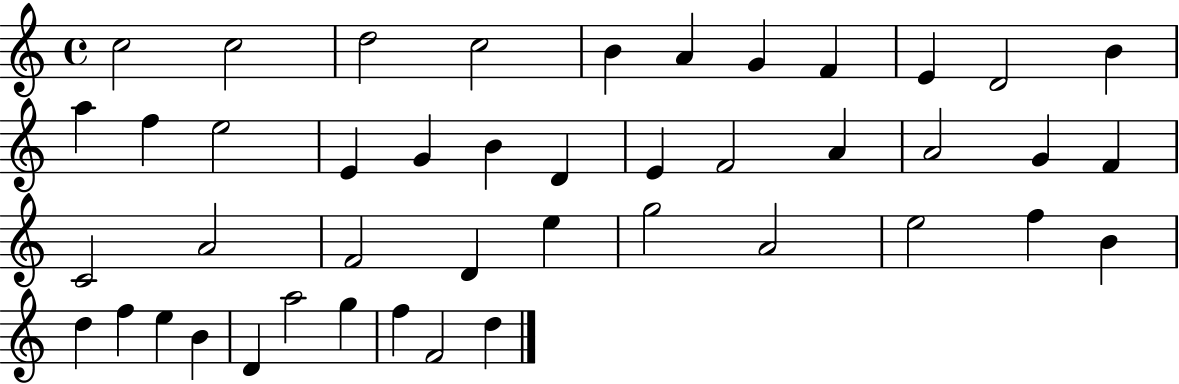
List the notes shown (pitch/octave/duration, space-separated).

C5/h C5/h D5/h C5/h B4/q A4/q G4/q F4/q E4/q D4/h B4/q A5/q F5/q E5/h E4/q G4/q B4/q D4/q E4/q F4/h A4/q A4/h G4/q F4/q C4/h A4/h F4/h D4/q E5/q G5/h A4/h E5/h F5/q B4/q D5/q F5/q E5/q B4/q D4/q A5/h G5/q F5/q F4/h D5/q